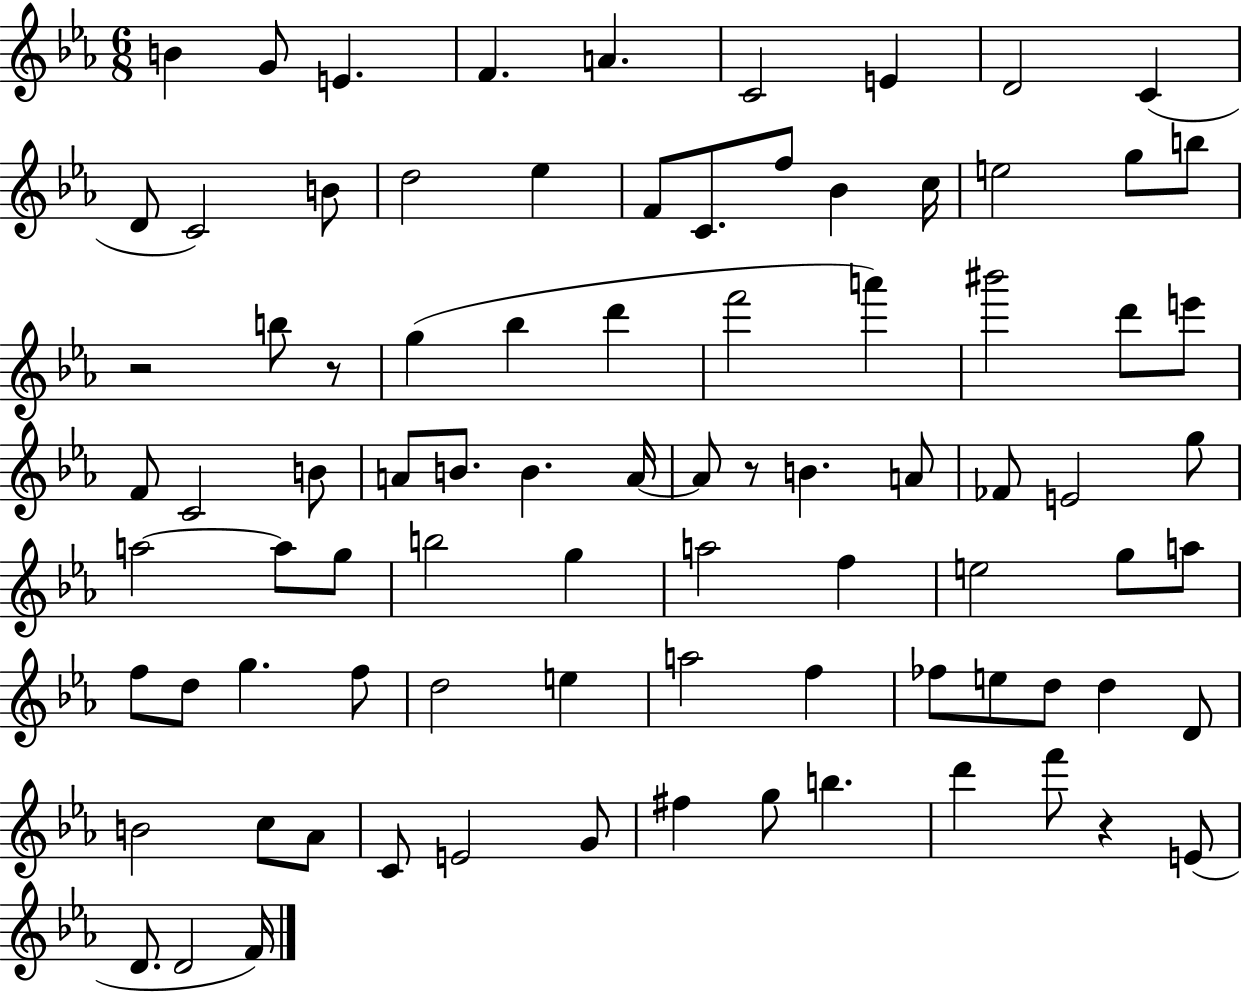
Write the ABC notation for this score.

X:1
T:
M:6/8
L:1/8
K:Eb
=B2 G =E3 | F3 =A3 | C4 =E2 | D4 (C2 |
D C4) =B | d4 e2 | F C3/2 f B2 c/2 | =e4 g =b |
z4 =b z | (g2 b2 d'2 | f'4 =a'2) | ^b'4 d' =e' |
F C4 =B | =A =B3/2 =B3 =A/2- | =A z =B3 =A | _F =E4 g |
=a4- =a g | =b4 g2 | =a4 f2 | =e4 g =a |
f d g3 f | d4 =e2 | =a4 f2 | _f =e d d2 D |
=B4 c A | C =E4 G | ^f2 g =b3 | d'2 f' z2 (=E |
D3/2 D4 F/2) |]